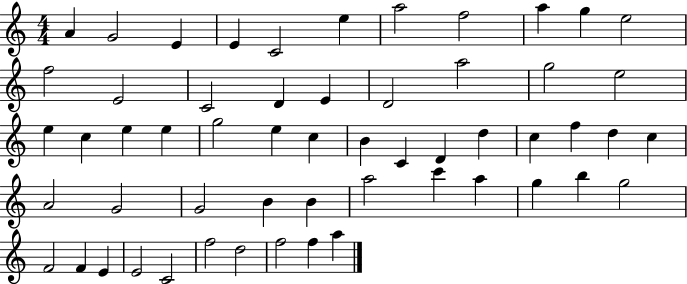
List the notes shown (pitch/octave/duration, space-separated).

A4/q G4/h E4/q E4/q C4/h E5/q A5/h F5/h A5/q G5/q E5/h F5/h E4/h C4/h D4/q E4/q D4/h A5/h G5/h E5/h E5/q C5/q E5/q E5/q G5/h E5/q C5/q B4/q C4/q D4/q D5/q C5/q F5/q D5/q C5/q A4/h G4/h G4/h B4/q B4/q A5/h C6/q A5/q G5/q B5/q G5/h F4/h F4/q E4/q E4/h C4/h F5/h D5/h F5/h F5/q A5/q